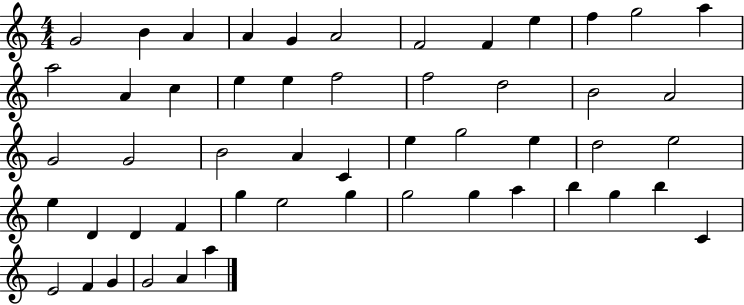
{
  \clef treble
  \numericTimeSignature
  \time 4/4
  \key c \major
  g'2 b'4 a'4 | a'4 g'4 a'2 | f'2 f'4 e''4 | f''4 g''2 a''4 | \break a''2 a'4 c''4 | e''4 e''4 f''2 | f''2 d''2 | b'2 a'2 | \break g'2 g'2 | b'2 a'4 c'4 | e''4 g''2 e''4 | d''2 e''2 | \break e''4 d'4 d'4 f'4 | g''4 e''2 g''4 | g''2 g''4 a''4 | b''4 g''4 b''4 c'4 | \break e'2 f'4 g'4 | g'2 a'4 a''4 | \bar "|."
}